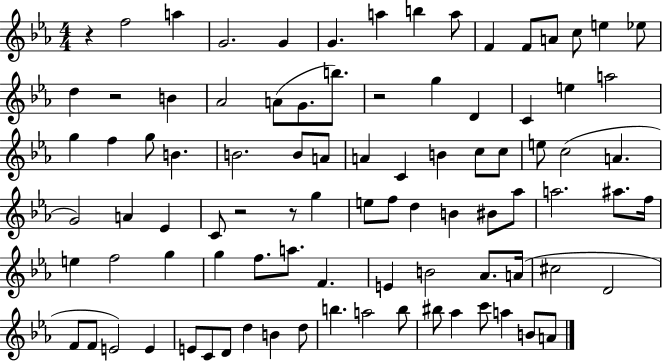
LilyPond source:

{
  \clef treble
  \numericTimeSignature
  \time 4/4
  \key ees \major
  r4 f''2 a''4 | g'2. g'4 | g'4. a''4 b''4 a''8 | f'4 f'8 a'8 c''8 e''4 ees''8 | \break d''4 r2 b'4 | aes'2 a'8( g'8. b''8.) | r2 g''4 d'4 | c'4 e''4 a''2 | \break g''4 f''4 g''8 b'4. | b'2. b'8 a'8 | a'4 c'4 b'4 c''8 c''8 | e''8 c''2( a'4. | \break g'2) a'4 ees'4 | c'8 r2 r8 g''4 | e''8 f''8 d''4 b'4 bis'8 aes''8 | a''2. ais''8. f''16 | \break e''4 f''2 g''4 | g''4 f''8. a''8. f'4. | e'4 b'2 aes'8. a'16( | cis''2 d'2 | \break f'8 f'8 e'2) e'4 | e'8 c'8 d'8 d''4 b'4 d''8 | b''4. a''2 b''8 | bis''8 aes''4 c'''8 a''4 b'8 a'8 | \break \bar "|."
}